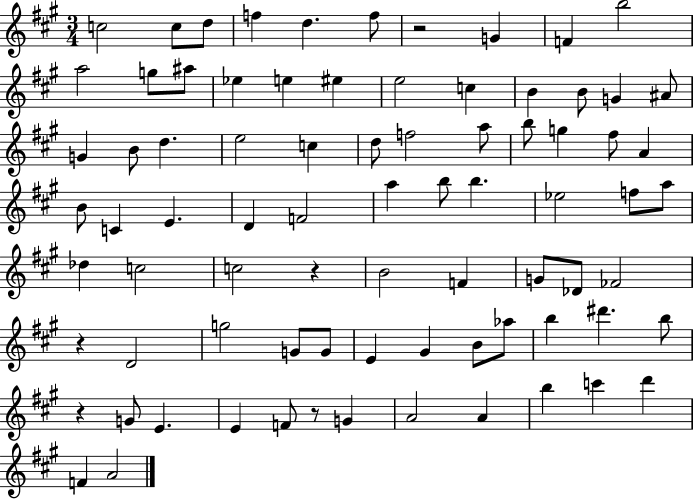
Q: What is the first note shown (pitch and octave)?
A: C5